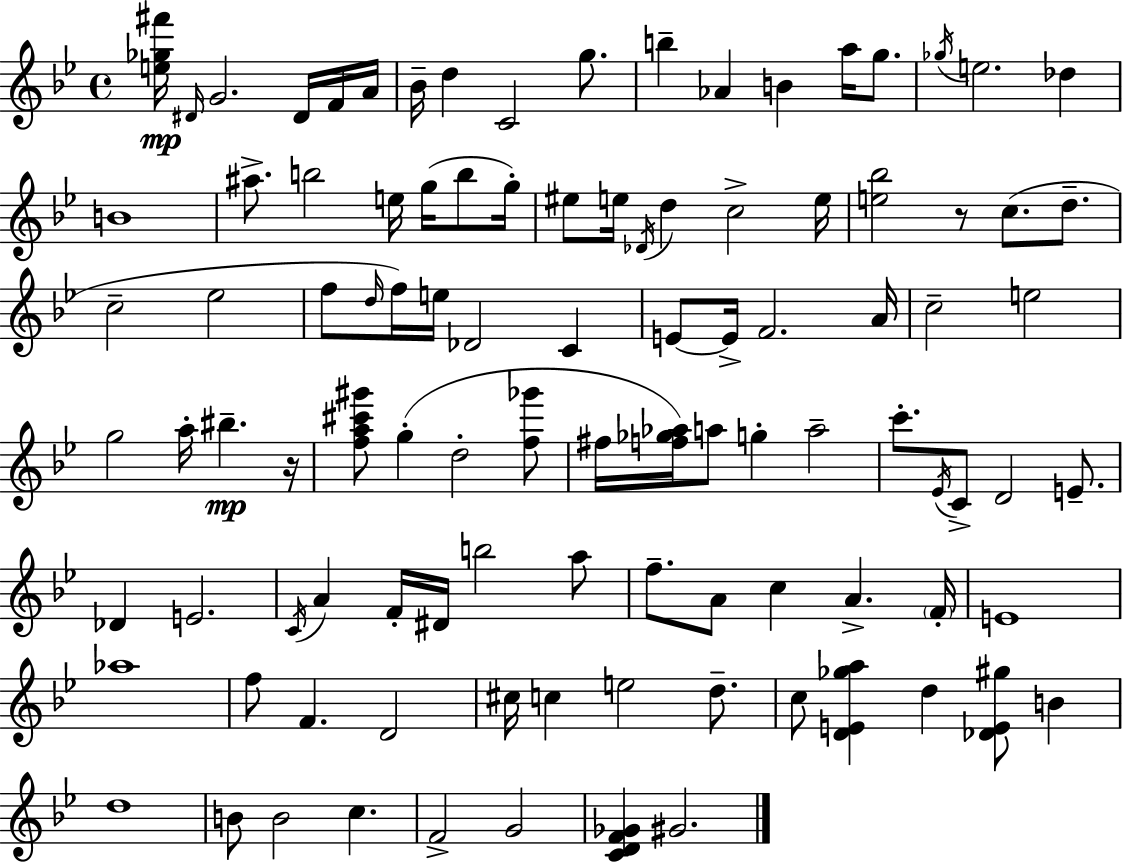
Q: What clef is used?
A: treble